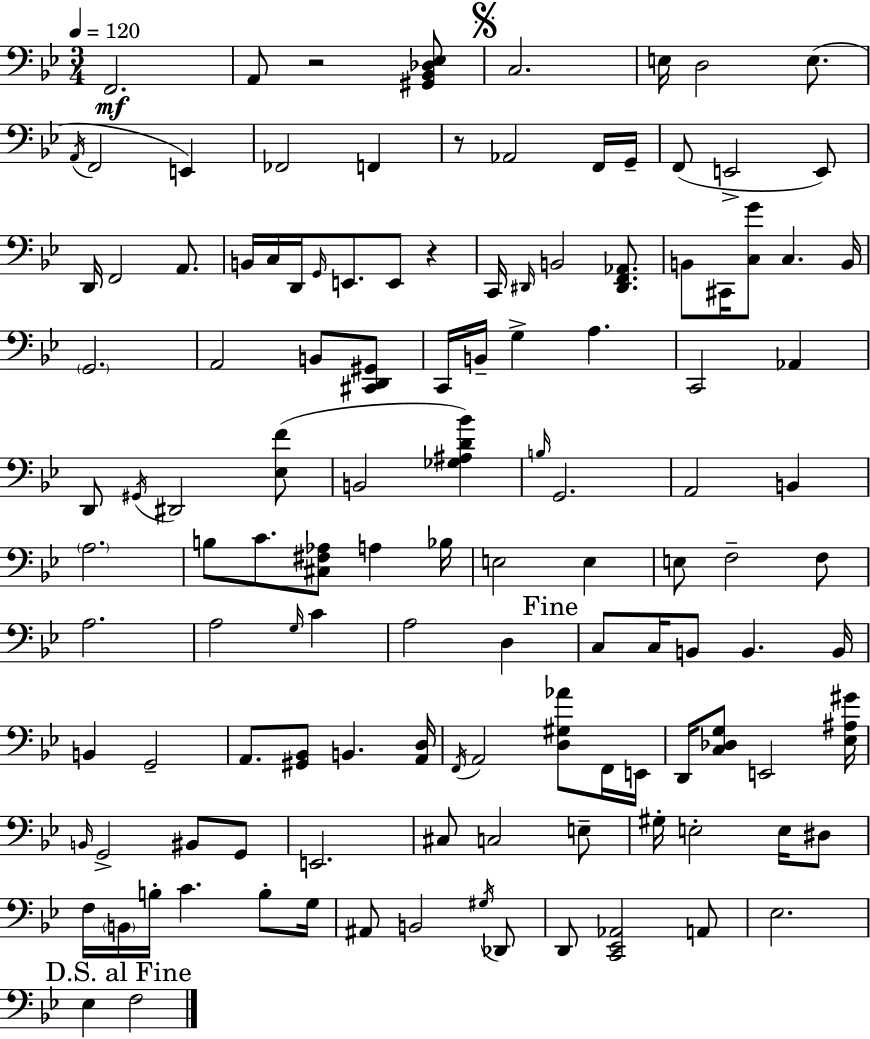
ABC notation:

X:1
T:
M:3/4
L:1/8
Q:1/4=120
K:Gm clef=bass
!mf!F,,6 | A,, z4 [^G,,B,,_D,E,] !segno!| C,6 | =E,/2 D,4 (=E,3/2 |
{/A,,/2} F,,4 =E,,2) | _F,,4 =F,,2 | z _A,,4 F,,/2 !tenuto!G,,/2 | (F,, !accent!=E,,4 =E,,) |
D,,/2 F,,4 A,,3/2 | =B,,/2 C,/2 D,,/2 {G,,/2} =E,,3/2 =E,, z2 | C,,/2 {^D,,/2} =B,,4 [^D,,F,,_A,,]3/2 | =B,, ^C,,/2 [=C,G] =C,3 =B,,/2 |
G,,6 | A,,4 =B,, [^C,,D,,^G,,] | C,,/2 !tenuto!=B,,/2 !accent!G,2 A,3 | C,,4 _A,,2 |
D,, {/^G,,/2} ^D,,4 ([E,F] | =B,,4 [_G,^A,D_B]2) | {=B,/2} G,,6 | A,,4 =B,,2 |
A,6 | =B, C3/2 [^C,^F,_A,] =A,2 _B,/2 | =E,4 =E,2 | =E, !tenuto!F,4 F, |
A,6 | A,4 {G,/2} C2 | A,4 D,2 "^Fine"| C, C,/2 =B,, =B,,3 =B,,/2 |
=B,,2 !tenuto!G,,4 | A,,3/2 [^G,,B,,] =B,,3 [A,,D,]/2 | {/F,,/2} A,,4 [D,^G,_A] F,,/2 =E,,/2 | D,,/2 [C,_D,G,] =E,,4 [_E,^A,^G]/2 |
{=B,,/2} !accent!G,,4 ^B,, G,, | =E,,6 | ^C, =C,4 !tenuto!=E, | .^G,/2 .=E,4 =E,/2 ^D, |
F,/2 =B,,/2 .=B,/2 C3 .=B, G,/2 | ^A,, =B,,4 {/^G,/2} _D,, | D,, [C,,E,,_A,,]4 =A,, | E,6 |
E,2 F,4 "^D.S. al Fine"|]